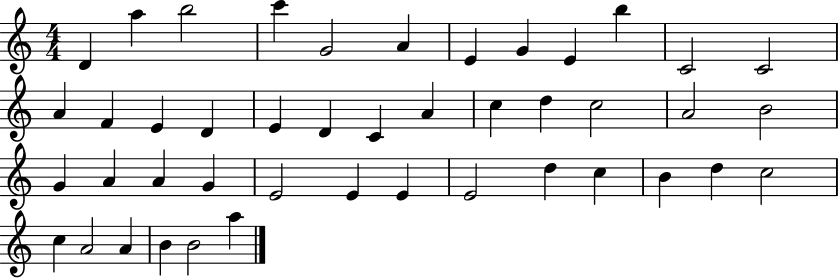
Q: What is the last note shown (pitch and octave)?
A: A5